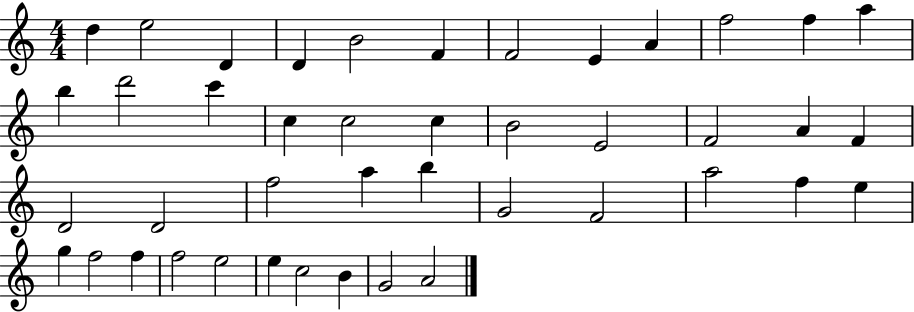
{
  \clef treble
  \numericTimeSignature
  \time 4/4
  \key c \major
  d''4 e''2 d'4 | d'4 b'2 f'4 | f'2 e'4 a'4 | f''2 f''4 a''4 | \break b''4 d'''2 c'''4 | c''4 c''2 c''4 | b'2 e'2 | f'2 a'4 f'4 | \break d'2 d'2 | f''2 a''4 b''4 | g'2 f'2 | a''2 f''4 e''4 | \break g''4 f''2 f''4 | f''2 e''2 | e''4 c''2 b'4 | g'2 a'2 | \break \bar "|."
}